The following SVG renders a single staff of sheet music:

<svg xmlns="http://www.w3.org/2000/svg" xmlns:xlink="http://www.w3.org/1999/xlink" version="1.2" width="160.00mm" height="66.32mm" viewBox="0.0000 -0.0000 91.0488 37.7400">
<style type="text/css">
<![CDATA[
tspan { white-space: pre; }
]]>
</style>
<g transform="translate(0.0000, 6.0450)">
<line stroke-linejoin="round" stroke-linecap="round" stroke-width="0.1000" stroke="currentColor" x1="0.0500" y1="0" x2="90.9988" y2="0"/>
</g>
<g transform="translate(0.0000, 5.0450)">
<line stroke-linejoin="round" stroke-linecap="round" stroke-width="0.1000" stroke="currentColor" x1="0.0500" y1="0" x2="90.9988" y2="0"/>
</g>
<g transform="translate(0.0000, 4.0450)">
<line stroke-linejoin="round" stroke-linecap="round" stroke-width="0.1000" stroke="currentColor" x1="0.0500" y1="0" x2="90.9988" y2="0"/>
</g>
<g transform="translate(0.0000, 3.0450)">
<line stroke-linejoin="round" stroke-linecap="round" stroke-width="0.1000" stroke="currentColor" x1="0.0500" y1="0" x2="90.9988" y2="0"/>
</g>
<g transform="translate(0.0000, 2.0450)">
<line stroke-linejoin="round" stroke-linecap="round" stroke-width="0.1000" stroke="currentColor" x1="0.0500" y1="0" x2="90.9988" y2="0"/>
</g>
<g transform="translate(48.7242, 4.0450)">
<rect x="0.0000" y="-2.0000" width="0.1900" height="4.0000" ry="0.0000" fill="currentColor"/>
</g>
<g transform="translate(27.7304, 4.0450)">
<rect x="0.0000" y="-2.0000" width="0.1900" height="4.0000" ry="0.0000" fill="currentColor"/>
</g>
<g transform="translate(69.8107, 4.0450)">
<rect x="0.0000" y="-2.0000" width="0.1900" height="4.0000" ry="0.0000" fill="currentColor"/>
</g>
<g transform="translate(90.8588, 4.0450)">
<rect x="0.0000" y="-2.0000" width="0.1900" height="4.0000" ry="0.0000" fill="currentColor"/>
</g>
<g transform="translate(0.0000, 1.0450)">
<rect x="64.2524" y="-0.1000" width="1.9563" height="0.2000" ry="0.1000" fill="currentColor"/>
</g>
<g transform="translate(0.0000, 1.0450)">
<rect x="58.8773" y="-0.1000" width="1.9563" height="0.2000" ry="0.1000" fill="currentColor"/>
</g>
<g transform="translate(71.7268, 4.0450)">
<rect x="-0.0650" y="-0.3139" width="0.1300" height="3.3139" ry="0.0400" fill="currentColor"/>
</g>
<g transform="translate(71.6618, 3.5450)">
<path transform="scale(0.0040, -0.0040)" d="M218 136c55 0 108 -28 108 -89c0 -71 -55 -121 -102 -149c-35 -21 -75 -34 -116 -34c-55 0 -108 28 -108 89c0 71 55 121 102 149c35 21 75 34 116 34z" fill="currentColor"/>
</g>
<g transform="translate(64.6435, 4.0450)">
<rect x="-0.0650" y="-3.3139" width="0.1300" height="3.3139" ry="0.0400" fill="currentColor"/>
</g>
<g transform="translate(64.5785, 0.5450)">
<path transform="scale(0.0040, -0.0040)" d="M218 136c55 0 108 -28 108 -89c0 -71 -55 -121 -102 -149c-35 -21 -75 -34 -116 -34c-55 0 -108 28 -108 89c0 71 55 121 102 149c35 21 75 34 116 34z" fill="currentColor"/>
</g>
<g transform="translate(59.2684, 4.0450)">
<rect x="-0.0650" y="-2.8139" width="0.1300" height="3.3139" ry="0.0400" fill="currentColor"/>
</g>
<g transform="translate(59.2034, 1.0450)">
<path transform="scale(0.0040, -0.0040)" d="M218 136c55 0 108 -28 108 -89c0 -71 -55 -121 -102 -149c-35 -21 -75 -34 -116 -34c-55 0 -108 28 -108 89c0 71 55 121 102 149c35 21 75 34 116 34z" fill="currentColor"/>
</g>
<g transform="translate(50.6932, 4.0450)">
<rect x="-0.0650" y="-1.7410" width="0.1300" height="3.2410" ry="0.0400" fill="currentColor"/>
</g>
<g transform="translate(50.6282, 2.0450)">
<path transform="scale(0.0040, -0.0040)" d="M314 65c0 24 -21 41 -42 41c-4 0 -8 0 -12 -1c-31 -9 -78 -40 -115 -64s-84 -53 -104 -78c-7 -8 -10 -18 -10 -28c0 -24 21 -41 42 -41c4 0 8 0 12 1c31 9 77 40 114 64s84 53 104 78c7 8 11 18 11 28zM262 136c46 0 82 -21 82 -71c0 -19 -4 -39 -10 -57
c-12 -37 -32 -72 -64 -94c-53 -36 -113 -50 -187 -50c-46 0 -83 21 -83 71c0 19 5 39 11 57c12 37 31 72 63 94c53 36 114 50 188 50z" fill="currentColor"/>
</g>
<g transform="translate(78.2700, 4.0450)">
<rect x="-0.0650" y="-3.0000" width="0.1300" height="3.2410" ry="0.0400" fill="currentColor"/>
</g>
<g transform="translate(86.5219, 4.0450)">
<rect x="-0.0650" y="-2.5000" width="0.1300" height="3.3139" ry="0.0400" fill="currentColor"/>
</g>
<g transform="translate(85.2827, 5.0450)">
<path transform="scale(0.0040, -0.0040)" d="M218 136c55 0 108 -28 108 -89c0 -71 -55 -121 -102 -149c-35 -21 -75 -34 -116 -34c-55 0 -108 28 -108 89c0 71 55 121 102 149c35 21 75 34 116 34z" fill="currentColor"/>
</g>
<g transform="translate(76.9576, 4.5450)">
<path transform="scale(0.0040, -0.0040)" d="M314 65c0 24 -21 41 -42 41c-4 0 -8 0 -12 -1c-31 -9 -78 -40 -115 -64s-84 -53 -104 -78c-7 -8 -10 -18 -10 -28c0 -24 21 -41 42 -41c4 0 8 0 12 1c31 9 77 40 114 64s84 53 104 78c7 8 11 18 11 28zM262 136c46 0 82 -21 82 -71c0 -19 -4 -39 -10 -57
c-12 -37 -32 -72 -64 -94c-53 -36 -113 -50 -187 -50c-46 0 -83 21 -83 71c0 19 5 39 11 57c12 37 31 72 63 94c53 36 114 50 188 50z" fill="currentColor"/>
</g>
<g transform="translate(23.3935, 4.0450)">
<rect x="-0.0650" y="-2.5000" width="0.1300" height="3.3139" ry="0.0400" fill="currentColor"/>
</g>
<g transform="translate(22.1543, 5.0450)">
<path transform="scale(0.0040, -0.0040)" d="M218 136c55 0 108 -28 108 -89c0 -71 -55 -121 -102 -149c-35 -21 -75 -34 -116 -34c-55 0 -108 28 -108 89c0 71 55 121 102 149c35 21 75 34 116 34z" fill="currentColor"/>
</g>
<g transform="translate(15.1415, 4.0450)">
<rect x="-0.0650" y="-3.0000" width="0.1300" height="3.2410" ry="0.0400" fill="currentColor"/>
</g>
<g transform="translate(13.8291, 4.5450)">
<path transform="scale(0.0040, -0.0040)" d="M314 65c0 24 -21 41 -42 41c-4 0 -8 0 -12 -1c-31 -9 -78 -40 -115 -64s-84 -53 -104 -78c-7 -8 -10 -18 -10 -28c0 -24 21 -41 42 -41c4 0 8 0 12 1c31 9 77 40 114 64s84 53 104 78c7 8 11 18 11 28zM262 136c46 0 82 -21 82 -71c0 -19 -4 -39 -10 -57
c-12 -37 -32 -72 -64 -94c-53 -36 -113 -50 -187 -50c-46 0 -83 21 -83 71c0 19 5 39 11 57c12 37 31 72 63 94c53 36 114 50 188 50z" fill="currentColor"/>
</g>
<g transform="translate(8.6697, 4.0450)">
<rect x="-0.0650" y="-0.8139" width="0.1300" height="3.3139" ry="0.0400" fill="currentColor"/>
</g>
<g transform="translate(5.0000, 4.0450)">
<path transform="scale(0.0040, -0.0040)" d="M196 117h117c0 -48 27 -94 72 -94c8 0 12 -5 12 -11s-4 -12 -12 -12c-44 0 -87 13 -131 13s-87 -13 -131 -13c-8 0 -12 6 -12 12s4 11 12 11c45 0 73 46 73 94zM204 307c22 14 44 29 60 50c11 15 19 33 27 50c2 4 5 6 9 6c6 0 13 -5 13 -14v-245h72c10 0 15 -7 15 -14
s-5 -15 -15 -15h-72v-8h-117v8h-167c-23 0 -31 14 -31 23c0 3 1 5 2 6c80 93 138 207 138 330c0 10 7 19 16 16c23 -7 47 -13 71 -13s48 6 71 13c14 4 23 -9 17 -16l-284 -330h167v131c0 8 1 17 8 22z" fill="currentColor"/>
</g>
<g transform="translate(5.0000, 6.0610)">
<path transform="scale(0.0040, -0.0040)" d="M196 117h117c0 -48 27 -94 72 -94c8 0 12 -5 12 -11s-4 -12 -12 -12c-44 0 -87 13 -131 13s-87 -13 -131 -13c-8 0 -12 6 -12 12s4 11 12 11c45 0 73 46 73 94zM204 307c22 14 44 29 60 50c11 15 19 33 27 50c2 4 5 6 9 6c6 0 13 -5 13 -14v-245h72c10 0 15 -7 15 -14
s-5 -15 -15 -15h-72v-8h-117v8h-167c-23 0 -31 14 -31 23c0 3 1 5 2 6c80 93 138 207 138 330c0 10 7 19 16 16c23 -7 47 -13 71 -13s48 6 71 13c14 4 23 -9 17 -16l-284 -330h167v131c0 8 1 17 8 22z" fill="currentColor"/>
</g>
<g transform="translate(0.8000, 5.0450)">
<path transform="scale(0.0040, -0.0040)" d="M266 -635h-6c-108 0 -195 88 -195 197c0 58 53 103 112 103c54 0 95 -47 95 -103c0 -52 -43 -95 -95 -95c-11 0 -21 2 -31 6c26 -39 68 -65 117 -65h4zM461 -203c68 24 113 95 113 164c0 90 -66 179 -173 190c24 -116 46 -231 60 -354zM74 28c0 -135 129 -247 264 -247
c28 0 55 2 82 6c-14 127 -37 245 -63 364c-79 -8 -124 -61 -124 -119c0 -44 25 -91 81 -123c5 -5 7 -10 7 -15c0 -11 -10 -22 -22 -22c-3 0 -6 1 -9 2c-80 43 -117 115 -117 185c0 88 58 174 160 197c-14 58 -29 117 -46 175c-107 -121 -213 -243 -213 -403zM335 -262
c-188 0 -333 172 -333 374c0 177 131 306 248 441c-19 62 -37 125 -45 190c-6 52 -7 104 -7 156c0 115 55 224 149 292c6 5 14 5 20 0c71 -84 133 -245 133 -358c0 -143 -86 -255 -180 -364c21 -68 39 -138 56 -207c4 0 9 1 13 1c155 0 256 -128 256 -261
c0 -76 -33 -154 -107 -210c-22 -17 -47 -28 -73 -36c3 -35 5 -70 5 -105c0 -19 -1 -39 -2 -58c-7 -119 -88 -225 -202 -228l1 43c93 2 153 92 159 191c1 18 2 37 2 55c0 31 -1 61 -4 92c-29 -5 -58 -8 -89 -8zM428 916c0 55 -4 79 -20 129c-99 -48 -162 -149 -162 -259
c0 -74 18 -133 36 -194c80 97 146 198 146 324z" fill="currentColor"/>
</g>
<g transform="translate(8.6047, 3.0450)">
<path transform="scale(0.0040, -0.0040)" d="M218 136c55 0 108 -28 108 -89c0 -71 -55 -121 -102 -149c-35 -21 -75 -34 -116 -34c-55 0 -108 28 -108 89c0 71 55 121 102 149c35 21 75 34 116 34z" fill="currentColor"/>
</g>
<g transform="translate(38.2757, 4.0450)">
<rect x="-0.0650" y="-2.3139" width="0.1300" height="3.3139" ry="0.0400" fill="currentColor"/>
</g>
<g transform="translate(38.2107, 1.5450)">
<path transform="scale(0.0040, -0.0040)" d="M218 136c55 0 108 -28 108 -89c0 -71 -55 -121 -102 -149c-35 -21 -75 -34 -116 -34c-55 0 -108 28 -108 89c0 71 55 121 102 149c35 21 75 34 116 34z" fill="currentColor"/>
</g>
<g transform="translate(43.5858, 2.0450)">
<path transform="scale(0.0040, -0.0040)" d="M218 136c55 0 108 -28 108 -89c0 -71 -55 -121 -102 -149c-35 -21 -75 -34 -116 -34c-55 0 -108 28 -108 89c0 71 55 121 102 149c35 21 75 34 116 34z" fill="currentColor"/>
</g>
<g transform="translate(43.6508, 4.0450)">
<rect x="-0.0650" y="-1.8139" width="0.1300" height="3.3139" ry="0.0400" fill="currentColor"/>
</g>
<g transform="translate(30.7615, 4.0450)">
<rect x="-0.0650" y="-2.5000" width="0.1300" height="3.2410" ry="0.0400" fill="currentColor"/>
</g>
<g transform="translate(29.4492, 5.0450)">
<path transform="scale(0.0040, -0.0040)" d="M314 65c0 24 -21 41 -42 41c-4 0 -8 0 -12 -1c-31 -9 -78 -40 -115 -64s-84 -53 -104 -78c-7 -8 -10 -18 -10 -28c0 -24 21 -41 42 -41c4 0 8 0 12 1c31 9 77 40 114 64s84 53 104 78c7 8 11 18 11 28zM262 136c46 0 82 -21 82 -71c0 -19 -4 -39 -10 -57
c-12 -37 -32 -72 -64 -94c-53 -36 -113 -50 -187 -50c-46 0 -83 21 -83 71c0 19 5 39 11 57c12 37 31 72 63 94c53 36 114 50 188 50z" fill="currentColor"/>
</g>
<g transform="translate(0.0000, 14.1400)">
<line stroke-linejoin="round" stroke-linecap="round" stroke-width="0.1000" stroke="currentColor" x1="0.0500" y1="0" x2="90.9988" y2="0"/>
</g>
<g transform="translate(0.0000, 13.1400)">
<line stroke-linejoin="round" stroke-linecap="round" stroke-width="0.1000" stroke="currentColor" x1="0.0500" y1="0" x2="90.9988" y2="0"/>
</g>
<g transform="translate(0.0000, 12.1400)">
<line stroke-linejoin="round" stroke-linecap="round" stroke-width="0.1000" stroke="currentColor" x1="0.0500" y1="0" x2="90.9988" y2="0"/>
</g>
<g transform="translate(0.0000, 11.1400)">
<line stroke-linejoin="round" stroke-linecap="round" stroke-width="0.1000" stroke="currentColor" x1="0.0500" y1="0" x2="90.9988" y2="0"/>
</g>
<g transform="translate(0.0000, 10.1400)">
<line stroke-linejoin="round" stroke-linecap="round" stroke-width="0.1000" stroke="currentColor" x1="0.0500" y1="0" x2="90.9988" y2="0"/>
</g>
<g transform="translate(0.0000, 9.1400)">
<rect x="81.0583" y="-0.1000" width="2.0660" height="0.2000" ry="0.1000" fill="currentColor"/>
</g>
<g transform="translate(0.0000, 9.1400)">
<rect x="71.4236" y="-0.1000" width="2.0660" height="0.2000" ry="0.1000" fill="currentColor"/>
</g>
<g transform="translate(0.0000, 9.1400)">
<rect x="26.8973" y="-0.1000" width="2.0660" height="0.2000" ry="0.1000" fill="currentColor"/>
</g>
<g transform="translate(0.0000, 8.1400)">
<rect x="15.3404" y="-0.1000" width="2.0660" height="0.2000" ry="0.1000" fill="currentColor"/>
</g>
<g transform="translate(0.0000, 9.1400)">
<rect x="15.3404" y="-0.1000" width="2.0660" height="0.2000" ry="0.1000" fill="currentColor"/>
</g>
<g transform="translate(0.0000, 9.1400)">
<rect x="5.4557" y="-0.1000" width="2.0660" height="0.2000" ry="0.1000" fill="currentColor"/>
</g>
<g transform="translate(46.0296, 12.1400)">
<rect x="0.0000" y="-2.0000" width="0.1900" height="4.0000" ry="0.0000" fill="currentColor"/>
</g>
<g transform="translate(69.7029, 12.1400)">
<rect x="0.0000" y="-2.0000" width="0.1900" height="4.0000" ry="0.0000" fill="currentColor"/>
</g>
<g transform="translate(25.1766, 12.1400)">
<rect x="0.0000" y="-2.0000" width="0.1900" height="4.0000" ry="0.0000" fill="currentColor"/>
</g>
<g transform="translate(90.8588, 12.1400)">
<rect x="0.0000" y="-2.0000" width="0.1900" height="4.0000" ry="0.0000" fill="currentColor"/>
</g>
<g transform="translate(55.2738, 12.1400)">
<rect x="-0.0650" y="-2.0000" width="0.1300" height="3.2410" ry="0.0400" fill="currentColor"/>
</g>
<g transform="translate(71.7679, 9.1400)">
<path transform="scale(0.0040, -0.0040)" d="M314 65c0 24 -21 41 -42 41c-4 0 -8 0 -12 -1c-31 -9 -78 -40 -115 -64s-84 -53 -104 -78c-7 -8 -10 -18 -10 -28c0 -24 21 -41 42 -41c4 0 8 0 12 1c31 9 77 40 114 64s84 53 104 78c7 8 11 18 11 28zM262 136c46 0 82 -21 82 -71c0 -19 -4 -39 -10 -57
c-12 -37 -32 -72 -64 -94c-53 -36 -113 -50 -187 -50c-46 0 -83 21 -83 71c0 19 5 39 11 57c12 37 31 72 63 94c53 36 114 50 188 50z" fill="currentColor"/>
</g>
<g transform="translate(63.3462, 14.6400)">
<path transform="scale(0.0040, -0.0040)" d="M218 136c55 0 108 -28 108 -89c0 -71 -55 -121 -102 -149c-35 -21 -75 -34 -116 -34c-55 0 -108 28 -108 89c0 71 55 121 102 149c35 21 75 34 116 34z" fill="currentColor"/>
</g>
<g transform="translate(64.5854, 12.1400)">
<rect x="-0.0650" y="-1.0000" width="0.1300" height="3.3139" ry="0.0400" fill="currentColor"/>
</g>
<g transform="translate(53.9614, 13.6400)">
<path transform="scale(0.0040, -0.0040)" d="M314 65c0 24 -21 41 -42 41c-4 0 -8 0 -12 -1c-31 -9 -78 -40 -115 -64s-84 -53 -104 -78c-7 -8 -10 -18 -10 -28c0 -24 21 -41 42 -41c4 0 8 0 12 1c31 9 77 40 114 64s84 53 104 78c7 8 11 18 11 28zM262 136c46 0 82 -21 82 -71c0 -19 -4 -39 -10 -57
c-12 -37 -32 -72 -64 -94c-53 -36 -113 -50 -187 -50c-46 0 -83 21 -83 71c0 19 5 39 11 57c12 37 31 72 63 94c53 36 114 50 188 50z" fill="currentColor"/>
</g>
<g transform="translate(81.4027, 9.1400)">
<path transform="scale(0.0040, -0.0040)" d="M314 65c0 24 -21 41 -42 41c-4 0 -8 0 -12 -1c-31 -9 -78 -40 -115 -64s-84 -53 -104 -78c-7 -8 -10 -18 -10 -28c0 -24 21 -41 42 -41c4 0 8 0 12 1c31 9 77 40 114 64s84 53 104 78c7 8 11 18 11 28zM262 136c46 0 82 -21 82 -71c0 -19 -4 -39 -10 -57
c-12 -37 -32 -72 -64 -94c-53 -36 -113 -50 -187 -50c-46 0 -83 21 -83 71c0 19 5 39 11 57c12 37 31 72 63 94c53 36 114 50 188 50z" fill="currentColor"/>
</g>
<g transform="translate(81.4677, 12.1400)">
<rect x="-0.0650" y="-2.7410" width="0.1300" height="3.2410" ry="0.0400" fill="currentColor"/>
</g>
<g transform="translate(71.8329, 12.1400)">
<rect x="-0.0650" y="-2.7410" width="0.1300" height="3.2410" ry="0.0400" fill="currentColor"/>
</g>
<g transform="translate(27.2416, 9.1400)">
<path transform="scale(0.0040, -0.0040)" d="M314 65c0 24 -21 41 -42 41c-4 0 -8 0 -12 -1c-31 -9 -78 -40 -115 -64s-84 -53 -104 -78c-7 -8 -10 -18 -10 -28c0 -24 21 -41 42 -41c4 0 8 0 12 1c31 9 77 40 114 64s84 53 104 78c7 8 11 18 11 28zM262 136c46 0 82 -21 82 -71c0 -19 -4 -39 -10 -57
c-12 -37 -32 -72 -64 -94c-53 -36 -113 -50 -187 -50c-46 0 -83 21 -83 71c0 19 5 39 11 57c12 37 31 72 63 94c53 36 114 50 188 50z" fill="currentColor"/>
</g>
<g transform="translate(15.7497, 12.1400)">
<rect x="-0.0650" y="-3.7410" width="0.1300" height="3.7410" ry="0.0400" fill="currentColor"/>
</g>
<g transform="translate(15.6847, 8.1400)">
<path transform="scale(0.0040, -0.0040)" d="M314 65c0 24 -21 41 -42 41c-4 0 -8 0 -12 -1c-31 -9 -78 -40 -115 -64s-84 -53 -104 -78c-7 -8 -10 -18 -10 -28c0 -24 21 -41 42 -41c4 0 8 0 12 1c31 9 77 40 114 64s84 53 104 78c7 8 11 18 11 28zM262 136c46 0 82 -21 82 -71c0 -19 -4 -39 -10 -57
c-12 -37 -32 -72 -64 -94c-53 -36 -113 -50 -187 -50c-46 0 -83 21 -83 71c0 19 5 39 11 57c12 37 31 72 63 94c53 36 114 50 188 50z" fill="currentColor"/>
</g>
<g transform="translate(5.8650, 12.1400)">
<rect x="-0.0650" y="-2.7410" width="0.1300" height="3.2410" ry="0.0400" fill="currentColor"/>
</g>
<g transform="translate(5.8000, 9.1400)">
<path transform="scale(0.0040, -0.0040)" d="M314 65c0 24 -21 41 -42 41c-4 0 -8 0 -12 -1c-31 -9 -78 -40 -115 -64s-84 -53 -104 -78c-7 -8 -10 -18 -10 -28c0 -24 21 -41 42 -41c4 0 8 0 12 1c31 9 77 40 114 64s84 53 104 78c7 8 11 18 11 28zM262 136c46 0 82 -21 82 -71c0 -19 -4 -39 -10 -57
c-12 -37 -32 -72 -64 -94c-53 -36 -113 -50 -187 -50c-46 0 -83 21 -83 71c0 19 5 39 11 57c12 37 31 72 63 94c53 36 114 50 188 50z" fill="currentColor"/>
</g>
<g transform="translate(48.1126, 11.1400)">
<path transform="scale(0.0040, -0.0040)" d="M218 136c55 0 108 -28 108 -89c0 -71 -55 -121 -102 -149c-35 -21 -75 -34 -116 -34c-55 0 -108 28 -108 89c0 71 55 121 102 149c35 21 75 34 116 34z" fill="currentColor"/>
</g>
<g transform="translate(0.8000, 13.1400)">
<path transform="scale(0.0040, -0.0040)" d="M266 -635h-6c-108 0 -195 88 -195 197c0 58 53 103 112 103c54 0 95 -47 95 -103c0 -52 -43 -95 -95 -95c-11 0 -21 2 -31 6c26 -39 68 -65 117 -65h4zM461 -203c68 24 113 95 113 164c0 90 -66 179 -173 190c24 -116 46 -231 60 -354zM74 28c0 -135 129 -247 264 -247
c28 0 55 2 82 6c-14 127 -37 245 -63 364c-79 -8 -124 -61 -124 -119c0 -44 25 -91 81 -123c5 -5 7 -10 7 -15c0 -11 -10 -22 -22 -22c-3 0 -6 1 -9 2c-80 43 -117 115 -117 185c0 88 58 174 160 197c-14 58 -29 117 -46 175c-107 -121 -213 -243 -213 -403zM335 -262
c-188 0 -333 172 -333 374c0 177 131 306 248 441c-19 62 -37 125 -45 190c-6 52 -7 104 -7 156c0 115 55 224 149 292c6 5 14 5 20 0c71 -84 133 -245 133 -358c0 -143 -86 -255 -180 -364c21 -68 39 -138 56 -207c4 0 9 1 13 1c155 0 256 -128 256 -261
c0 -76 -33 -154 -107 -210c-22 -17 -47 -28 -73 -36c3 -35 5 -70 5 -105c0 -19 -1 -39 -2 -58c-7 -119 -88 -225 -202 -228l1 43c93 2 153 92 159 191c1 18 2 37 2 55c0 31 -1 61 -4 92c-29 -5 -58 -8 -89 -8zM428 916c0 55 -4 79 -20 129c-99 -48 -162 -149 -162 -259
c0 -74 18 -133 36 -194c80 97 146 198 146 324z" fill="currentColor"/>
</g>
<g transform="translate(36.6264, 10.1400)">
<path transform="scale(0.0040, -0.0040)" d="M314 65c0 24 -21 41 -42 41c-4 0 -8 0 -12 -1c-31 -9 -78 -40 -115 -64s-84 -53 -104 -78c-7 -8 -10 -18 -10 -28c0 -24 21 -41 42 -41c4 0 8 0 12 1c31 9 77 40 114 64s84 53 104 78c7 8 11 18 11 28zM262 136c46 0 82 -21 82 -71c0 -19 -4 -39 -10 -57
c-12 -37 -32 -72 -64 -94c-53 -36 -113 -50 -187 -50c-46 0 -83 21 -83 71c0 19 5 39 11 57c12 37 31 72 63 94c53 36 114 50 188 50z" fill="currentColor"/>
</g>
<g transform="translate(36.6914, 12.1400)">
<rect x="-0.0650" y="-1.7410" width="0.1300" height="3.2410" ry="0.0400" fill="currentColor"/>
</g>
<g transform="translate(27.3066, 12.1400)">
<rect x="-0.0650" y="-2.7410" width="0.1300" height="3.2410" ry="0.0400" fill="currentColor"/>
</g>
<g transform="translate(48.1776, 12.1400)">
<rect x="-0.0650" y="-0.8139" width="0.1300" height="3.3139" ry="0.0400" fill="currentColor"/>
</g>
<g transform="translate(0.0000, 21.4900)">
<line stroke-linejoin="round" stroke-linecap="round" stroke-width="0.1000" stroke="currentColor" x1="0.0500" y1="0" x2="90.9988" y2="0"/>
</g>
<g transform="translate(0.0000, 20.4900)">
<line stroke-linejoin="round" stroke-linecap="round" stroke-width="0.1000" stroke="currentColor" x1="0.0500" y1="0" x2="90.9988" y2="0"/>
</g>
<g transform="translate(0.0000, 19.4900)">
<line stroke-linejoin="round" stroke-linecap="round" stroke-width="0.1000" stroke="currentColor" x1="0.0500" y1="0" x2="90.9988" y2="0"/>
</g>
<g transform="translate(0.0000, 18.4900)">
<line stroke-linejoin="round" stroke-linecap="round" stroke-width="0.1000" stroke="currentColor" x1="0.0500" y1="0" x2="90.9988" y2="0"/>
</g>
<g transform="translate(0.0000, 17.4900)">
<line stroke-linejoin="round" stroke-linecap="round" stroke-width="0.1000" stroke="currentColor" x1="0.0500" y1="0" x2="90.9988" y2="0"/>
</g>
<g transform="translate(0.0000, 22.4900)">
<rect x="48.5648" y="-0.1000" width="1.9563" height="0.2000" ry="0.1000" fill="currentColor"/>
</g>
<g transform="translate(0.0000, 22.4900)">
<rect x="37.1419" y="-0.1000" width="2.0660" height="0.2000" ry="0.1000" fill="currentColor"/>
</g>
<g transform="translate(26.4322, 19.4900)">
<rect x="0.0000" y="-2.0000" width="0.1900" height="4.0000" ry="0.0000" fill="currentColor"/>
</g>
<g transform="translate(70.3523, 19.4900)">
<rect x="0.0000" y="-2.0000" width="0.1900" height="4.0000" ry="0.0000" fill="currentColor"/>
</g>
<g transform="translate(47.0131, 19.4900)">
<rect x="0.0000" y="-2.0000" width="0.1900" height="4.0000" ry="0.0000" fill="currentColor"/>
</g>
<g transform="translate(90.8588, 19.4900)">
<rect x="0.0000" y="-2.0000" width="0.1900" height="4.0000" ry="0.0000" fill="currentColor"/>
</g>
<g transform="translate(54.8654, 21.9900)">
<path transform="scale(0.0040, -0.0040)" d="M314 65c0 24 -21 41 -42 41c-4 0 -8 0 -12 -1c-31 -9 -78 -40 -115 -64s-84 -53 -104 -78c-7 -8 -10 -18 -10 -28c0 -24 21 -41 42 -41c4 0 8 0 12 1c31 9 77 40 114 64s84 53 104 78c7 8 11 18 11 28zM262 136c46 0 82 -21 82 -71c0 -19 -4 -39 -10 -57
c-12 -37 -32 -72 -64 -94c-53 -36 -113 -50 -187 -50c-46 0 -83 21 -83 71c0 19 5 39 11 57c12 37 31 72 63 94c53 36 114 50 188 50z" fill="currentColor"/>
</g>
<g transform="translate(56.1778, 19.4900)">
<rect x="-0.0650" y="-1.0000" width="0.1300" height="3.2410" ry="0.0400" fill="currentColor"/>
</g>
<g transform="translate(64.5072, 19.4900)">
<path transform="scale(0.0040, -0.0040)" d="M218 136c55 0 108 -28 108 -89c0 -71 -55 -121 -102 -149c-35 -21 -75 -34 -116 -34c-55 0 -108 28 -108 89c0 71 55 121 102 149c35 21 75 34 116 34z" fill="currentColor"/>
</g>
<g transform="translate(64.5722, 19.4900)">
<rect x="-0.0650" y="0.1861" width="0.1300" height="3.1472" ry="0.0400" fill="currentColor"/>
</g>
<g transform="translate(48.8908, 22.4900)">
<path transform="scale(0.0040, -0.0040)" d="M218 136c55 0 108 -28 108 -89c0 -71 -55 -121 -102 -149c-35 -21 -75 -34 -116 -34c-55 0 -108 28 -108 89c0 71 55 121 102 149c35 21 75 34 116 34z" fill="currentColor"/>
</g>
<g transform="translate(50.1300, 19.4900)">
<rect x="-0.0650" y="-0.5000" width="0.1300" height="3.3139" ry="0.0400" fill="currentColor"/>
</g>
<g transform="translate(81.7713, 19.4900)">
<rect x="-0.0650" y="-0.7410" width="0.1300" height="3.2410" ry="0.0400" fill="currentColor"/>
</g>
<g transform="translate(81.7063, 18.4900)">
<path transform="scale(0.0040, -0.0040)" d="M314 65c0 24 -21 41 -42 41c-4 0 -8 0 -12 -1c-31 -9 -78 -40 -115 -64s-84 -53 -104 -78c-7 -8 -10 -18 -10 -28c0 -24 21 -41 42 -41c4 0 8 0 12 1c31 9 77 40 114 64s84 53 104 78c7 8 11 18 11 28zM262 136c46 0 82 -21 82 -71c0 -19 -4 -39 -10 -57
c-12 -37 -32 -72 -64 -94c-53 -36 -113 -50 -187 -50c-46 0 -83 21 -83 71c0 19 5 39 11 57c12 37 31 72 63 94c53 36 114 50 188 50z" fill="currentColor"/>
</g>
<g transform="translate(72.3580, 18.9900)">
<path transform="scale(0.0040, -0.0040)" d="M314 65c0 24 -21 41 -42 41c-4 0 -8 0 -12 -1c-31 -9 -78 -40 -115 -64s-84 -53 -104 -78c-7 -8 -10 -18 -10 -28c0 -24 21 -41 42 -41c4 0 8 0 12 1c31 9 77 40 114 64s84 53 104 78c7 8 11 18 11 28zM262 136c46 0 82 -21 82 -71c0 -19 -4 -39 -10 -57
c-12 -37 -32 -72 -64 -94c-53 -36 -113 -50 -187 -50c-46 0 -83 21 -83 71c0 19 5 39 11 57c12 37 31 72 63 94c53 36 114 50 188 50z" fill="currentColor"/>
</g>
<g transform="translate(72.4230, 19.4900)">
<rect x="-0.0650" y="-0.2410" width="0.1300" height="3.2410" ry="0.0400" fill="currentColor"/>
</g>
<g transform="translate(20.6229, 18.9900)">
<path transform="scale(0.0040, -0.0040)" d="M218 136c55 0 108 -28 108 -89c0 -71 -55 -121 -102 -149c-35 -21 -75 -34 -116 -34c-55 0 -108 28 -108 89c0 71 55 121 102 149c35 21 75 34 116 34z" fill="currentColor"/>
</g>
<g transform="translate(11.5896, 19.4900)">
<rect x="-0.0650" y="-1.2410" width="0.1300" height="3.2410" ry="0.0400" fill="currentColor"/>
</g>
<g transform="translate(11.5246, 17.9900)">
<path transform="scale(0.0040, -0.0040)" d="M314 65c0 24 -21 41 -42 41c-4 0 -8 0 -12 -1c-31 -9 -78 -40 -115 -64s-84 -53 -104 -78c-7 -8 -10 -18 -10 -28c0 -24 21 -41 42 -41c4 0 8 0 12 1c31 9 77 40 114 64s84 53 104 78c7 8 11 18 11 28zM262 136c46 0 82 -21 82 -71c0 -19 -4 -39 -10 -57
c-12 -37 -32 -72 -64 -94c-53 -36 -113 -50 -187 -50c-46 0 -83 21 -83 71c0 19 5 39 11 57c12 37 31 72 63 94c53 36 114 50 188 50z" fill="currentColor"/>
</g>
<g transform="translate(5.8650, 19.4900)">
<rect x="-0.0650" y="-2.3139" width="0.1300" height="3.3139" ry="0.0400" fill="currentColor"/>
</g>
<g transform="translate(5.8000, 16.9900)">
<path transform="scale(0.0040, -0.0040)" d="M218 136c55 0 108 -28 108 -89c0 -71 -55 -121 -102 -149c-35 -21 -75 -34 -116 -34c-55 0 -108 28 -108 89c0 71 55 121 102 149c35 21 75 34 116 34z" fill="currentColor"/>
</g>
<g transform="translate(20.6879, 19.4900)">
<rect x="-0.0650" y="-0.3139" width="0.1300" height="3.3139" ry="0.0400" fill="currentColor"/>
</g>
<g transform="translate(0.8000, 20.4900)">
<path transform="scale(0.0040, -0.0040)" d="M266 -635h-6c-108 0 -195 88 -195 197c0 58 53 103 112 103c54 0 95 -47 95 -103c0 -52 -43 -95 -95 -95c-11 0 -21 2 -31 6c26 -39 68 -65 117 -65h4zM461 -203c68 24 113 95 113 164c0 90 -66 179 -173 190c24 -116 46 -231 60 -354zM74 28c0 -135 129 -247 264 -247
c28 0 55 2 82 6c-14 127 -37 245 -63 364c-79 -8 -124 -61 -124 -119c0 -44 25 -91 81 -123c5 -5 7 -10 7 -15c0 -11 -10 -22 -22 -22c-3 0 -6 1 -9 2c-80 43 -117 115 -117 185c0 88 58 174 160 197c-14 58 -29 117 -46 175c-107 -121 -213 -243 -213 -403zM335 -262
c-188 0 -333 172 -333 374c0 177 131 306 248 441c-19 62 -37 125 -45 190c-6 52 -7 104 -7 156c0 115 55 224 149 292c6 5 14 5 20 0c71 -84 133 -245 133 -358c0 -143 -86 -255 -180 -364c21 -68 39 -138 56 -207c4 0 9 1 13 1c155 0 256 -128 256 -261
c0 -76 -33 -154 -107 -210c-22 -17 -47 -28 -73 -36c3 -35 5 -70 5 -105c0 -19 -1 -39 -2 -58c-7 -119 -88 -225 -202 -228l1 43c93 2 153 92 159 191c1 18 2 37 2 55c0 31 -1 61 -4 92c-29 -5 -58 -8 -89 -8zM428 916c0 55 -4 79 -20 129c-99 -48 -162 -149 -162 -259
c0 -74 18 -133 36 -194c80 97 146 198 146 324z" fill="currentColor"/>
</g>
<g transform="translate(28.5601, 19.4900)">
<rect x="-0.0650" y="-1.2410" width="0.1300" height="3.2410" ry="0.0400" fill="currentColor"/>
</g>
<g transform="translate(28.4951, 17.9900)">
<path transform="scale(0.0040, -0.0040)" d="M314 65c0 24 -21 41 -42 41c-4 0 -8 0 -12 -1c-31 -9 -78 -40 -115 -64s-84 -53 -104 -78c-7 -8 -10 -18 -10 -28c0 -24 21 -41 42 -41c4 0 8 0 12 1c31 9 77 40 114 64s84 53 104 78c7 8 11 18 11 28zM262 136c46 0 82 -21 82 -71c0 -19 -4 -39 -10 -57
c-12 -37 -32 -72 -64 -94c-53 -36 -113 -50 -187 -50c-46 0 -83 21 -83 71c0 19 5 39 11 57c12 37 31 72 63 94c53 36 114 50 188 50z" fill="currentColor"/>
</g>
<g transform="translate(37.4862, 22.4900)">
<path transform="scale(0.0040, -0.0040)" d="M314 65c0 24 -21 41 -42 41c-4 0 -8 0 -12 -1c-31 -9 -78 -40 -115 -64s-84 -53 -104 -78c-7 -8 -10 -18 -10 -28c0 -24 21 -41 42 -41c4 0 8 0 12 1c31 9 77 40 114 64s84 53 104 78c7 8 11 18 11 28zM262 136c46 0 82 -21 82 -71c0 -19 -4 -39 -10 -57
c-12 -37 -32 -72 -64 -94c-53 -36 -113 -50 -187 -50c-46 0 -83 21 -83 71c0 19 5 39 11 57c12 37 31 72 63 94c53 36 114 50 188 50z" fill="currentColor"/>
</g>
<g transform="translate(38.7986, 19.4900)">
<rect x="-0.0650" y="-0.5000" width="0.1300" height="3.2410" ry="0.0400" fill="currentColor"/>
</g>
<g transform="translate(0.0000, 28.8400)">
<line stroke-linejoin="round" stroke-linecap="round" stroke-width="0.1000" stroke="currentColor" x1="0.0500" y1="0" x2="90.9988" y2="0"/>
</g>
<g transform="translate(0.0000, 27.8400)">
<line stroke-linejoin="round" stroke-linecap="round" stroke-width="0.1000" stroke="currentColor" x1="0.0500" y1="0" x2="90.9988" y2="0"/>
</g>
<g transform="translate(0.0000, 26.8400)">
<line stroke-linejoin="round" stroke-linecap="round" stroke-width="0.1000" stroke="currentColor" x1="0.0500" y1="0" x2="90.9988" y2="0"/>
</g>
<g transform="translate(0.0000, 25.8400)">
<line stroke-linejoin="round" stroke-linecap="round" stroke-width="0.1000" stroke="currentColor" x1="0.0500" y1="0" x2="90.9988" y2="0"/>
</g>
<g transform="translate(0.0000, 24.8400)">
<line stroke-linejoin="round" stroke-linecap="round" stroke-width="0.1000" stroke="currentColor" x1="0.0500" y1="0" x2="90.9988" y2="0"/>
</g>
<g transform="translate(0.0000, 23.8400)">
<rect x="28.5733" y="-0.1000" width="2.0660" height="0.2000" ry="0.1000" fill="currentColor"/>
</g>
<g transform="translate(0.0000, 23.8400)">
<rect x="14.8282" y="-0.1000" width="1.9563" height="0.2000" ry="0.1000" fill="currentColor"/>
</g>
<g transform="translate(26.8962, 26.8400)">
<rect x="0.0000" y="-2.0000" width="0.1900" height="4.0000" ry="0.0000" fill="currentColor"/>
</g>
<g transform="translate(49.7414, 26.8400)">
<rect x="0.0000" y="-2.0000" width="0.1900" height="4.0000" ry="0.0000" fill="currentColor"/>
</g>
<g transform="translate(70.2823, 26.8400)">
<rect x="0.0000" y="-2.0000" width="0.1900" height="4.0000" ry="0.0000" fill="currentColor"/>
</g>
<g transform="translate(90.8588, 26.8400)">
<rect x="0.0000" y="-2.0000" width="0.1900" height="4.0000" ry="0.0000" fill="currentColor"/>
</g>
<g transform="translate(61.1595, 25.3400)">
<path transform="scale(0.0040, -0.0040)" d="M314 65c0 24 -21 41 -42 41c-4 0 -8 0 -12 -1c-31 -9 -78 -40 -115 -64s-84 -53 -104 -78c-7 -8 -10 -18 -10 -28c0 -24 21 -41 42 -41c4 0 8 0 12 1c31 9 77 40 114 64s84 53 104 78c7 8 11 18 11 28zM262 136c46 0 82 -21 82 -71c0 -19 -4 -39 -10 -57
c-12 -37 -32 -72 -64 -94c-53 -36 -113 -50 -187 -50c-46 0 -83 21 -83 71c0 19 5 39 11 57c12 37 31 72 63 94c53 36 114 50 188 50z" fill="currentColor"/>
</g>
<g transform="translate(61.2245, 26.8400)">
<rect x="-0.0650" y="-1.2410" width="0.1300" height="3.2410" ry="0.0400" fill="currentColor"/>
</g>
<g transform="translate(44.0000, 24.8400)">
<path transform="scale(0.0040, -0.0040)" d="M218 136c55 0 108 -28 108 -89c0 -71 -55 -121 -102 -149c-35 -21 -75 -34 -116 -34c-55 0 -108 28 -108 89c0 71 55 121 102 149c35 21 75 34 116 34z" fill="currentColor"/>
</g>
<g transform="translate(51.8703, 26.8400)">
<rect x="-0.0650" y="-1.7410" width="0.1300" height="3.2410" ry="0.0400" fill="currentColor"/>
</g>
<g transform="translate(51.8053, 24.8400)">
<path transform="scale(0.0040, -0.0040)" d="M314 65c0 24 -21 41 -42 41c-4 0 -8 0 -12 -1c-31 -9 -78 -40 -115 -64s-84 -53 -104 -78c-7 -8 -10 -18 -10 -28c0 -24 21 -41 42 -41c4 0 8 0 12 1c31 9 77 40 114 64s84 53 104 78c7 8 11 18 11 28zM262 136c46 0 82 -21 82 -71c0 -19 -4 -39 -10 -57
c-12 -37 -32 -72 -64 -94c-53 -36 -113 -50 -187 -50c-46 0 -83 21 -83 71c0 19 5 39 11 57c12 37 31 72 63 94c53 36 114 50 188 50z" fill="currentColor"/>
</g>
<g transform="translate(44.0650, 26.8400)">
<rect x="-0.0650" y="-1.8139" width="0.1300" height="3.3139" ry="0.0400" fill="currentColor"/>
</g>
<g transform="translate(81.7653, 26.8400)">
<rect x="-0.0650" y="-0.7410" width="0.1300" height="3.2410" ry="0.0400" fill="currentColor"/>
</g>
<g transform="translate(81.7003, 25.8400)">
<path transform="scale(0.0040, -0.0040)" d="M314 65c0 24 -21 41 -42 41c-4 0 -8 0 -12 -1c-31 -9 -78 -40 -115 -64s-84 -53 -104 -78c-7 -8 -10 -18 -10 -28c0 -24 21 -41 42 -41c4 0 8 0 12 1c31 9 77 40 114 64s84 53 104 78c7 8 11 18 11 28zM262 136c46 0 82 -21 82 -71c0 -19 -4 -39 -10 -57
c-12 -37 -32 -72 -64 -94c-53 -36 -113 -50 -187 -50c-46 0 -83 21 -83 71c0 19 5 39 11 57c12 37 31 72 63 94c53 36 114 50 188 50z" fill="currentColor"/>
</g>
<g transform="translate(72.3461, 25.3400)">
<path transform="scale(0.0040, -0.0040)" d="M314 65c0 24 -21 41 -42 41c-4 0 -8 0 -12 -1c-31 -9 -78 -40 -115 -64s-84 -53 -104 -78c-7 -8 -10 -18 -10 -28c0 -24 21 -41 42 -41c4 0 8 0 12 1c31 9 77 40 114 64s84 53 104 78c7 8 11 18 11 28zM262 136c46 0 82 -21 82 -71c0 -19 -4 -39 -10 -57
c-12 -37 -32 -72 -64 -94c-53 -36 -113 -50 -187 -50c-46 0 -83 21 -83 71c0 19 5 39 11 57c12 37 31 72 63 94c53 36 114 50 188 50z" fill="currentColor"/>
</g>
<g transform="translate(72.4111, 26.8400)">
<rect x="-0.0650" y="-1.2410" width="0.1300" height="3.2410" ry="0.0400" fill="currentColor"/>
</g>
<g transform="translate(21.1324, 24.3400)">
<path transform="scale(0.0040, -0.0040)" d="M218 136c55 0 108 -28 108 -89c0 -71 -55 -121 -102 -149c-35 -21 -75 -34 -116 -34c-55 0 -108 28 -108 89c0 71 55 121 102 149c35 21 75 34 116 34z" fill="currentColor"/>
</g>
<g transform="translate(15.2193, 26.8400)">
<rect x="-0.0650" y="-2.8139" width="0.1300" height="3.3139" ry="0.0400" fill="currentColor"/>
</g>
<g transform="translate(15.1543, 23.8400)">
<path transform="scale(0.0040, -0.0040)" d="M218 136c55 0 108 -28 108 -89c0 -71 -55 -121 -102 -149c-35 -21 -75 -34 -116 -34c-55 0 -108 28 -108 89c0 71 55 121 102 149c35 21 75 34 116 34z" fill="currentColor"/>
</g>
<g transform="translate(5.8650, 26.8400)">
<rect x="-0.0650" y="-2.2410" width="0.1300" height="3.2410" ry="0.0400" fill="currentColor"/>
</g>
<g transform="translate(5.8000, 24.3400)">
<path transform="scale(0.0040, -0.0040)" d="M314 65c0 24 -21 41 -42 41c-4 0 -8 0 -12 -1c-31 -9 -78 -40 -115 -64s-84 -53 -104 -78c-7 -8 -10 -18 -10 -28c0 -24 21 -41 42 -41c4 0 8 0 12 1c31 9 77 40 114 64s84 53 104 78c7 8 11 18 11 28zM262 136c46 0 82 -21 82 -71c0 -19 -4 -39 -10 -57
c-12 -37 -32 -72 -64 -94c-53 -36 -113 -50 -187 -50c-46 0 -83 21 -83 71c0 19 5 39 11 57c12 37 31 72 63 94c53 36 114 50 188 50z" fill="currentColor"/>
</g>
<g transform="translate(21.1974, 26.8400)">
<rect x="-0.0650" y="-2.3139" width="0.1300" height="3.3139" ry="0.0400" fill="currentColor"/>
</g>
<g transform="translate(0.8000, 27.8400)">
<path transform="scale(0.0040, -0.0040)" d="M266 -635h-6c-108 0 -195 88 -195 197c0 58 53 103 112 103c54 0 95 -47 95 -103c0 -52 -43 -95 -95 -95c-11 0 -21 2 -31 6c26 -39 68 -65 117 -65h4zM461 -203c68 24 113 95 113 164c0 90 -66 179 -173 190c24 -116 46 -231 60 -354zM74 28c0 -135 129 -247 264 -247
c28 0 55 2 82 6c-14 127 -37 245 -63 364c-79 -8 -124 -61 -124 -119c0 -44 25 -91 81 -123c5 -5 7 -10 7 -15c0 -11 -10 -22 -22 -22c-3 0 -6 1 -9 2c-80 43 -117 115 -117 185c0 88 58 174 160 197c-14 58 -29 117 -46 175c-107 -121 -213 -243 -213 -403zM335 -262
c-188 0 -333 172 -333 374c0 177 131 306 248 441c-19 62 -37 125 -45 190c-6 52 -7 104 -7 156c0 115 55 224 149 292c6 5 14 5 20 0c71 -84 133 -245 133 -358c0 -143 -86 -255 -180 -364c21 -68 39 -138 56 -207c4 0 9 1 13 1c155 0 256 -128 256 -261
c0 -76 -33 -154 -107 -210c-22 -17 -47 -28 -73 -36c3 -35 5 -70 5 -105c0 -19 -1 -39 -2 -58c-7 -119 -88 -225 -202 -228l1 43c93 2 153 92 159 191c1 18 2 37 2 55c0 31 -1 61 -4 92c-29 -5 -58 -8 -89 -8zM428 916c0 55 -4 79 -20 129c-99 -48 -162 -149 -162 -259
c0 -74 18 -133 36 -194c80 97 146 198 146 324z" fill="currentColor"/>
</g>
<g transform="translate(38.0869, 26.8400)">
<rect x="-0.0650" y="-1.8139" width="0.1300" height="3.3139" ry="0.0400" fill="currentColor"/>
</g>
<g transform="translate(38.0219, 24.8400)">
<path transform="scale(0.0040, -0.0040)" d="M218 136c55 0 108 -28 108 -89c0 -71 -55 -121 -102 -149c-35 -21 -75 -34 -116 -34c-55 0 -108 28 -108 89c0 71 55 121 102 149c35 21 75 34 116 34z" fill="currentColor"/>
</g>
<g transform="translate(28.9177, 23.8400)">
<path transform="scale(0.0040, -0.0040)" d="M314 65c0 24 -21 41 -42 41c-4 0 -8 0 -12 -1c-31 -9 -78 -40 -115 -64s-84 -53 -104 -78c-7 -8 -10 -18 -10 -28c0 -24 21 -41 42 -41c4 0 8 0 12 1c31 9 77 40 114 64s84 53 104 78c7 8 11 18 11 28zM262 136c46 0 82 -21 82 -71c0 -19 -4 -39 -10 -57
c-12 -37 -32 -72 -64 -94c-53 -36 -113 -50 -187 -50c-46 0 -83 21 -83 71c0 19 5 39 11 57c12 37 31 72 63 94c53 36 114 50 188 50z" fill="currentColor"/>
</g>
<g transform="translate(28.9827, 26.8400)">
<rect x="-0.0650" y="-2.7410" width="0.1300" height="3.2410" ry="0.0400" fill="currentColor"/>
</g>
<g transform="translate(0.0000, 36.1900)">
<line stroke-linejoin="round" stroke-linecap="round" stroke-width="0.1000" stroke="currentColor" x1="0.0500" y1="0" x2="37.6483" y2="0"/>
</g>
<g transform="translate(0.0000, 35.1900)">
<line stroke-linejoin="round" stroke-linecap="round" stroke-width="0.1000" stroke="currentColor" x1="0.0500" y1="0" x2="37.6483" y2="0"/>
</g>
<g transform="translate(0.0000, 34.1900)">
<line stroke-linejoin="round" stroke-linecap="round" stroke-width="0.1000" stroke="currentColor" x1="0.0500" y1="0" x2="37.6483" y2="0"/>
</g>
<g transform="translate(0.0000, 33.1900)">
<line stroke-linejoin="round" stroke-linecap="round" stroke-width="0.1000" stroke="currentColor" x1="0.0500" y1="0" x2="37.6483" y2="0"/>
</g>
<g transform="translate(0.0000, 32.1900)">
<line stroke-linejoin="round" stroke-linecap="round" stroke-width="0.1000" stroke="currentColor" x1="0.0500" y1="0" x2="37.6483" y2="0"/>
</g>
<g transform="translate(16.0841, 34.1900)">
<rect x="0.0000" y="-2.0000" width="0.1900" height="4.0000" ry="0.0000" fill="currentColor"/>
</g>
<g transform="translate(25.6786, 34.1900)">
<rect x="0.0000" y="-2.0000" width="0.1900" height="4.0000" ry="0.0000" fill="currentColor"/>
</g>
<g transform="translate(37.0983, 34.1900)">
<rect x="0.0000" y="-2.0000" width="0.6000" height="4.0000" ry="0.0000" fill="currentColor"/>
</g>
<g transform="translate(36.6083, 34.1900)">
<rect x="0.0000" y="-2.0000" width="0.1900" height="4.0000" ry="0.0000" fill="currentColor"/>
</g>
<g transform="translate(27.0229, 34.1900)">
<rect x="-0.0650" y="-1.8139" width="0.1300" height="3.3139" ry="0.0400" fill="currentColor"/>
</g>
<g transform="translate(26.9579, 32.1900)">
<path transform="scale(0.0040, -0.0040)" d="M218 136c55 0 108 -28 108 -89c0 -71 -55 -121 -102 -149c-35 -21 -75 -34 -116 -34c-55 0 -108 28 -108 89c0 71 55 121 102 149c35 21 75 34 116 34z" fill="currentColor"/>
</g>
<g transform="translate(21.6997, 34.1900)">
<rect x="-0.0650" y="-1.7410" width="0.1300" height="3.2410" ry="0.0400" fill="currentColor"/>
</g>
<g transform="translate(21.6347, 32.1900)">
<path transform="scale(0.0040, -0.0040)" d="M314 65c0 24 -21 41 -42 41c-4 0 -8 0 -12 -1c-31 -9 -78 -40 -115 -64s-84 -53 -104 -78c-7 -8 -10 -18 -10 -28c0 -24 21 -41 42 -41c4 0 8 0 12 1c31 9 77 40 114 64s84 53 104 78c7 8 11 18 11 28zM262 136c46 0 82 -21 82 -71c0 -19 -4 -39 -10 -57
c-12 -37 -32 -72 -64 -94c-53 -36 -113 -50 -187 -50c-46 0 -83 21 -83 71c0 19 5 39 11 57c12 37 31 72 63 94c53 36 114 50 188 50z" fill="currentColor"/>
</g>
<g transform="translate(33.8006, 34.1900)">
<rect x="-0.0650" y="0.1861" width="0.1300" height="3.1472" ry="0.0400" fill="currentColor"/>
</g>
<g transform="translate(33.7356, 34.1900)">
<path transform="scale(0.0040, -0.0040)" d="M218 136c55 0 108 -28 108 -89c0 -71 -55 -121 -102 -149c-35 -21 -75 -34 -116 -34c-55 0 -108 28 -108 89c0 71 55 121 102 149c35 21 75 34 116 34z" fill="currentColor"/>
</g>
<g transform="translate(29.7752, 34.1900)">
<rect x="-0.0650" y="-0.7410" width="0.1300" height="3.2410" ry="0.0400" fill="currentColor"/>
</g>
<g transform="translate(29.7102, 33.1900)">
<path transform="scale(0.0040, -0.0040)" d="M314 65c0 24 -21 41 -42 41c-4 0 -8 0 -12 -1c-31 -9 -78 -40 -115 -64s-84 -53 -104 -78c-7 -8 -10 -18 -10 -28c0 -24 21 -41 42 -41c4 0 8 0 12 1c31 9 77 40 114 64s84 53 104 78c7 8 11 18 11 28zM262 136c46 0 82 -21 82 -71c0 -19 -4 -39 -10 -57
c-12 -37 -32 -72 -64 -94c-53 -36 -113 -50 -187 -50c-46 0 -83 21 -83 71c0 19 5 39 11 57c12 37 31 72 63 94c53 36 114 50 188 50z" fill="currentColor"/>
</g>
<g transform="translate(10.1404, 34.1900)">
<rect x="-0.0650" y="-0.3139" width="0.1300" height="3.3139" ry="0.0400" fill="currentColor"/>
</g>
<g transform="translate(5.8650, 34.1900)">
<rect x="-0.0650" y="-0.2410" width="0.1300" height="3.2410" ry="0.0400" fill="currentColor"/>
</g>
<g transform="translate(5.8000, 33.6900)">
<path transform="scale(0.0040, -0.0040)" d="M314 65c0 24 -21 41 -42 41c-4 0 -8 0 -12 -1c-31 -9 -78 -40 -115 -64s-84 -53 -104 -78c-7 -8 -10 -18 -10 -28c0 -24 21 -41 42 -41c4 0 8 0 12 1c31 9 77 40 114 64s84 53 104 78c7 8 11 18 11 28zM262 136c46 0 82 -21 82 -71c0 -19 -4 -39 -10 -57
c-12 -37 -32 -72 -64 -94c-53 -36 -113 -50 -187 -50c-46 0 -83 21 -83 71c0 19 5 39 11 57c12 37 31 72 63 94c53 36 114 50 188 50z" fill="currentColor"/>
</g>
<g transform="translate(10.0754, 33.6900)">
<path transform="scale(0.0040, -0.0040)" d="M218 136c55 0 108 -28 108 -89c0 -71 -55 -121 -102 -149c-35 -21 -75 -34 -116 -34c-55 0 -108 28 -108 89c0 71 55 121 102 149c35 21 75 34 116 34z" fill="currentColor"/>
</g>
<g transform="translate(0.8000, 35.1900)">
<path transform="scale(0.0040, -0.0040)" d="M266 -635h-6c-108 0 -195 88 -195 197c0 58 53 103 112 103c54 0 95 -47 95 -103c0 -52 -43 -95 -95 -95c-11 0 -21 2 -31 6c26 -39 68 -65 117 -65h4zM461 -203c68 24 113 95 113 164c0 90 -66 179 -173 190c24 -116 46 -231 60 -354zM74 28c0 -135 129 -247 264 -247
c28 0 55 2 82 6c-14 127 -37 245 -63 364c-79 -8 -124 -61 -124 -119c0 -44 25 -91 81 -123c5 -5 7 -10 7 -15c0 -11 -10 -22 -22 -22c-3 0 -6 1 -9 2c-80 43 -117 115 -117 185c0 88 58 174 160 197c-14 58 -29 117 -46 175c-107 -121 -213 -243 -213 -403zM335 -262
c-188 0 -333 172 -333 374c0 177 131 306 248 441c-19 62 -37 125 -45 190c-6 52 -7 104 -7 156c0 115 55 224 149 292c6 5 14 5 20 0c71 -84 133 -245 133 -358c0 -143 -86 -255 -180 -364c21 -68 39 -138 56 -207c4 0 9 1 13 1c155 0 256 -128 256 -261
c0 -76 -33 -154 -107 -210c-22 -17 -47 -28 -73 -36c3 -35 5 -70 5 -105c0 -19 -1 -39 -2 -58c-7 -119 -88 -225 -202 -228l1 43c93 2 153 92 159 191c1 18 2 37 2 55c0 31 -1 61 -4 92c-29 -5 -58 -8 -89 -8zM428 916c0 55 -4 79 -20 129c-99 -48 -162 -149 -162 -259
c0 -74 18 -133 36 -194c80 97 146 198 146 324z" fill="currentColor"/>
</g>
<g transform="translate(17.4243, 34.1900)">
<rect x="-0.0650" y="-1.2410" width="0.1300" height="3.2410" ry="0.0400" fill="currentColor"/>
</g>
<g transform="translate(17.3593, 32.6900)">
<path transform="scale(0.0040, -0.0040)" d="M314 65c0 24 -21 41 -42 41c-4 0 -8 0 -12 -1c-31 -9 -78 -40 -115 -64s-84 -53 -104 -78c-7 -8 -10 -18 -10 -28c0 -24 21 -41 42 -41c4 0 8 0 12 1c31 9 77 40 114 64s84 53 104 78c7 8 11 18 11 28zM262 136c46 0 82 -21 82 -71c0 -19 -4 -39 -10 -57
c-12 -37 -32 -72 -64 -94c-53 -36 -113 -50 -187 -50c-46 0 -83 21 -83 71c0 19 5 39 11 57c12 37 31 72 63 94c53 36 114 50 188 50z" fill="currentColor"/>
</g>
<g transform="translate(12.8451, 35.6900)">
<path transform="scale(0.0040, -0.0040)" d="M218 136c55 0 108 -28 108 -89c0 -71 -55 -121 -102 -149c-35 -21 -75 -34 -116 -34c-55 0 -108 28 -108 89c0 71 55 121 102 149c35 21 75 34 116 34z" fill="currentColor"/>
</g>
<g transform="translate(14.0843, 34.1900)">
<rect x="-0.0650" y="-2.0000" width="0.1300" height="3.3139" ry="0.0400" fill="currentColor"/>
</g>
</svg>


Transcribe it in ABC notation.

X:1
T:
M:4/4
L:1/8
K:C
d2 A4 G2 | G4 g2 f2 | f4 a2 b2 | c2 A4 G2 |
a4 c'4 | a4 f4 | d2 F4 D2 | a4 a4 |
g2 e4 c2 | e4 C4 | C2 D4 B2 | c4 d4 |
g4 a2 g2 | a4 f2 f2 | f4 e4 | e4 d4 |
c4 c2 F2 | e4 f4 | f2 d4 B2 |]